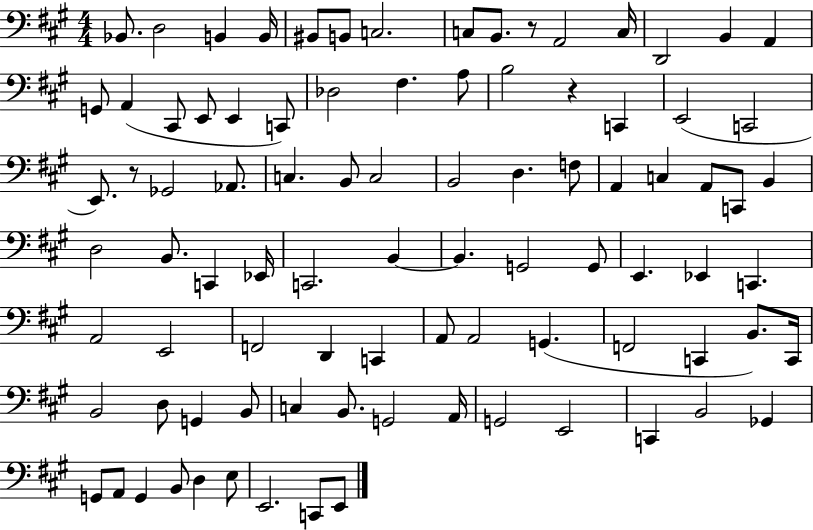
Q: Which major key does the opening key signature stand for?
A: A major